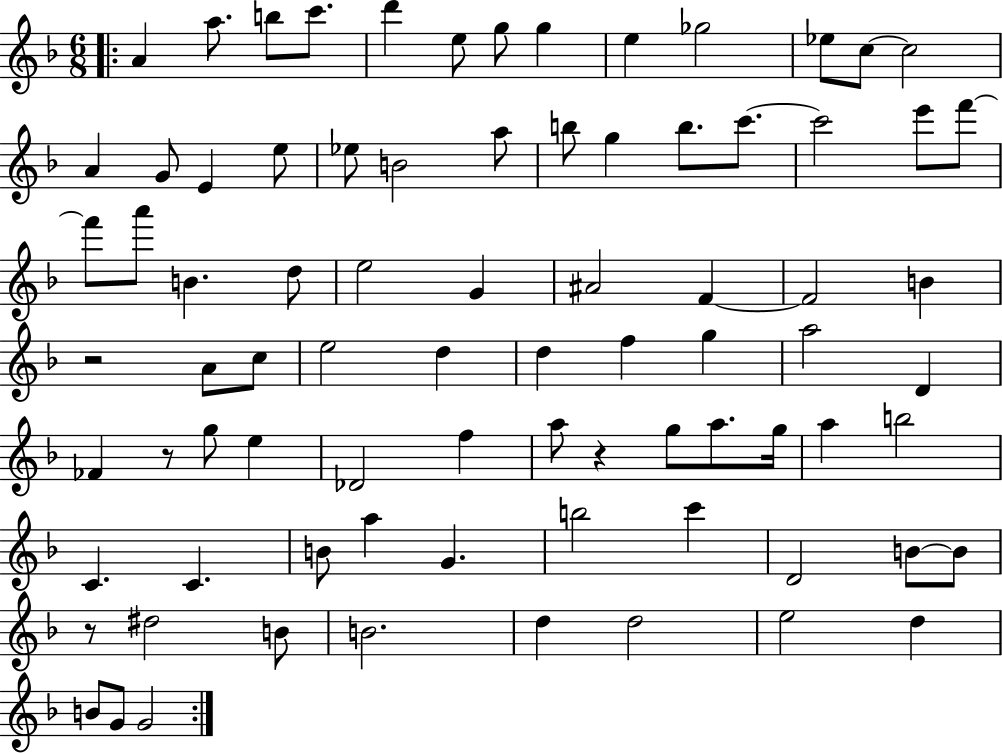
{
  \clef treble
  \numericTimeSignature
  \time 6/8
  \key f \major
  \repeat volta 2 { \bar ".|:" a'4 a''8. b''8 c'''8. | d'''4 e''8 g''8 g''4 | e''4 ges''2 | ees''8 c''8~ c''2 | \break a'4 g'8 e'4 e''8 | ees''8 b'2 a''8 | b''8 g''4 b''8. c'''8.~ | c'''2 e'''8 f'''8~ | \break f'''8 a'''8 b'4. d''8 | e''2 g'4 | ais'2 f'4~ | f'2 b'4 | \break r2 a'8 c''8 | e''2 d''4 | d''4 f''4 g''4 | a''2 d'4 | \break fes'4 r8 g''8 e''4 | des'2 f''4 | a''8 r4 g''8 a''8. g''16 | a''4 b''2 | \break c'4. c'4. | b'8 a''4 g'4. | b''2 c'''4 | d'2 b'8~ b'8 | \break r8 dis''2 b'8 | b'2. | d''4 d''2 | e''2 d''4 | \break b'8 g'8 g'2 | }
}